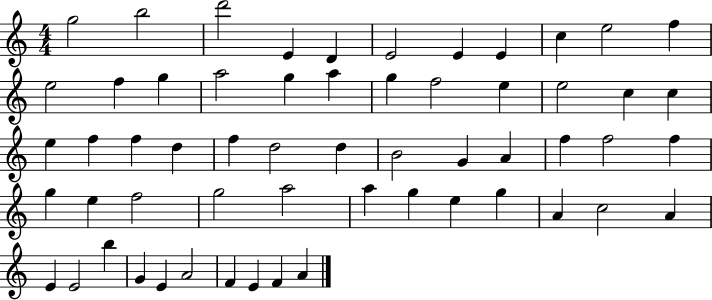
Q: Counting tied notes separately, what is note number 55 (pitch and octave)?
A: F4